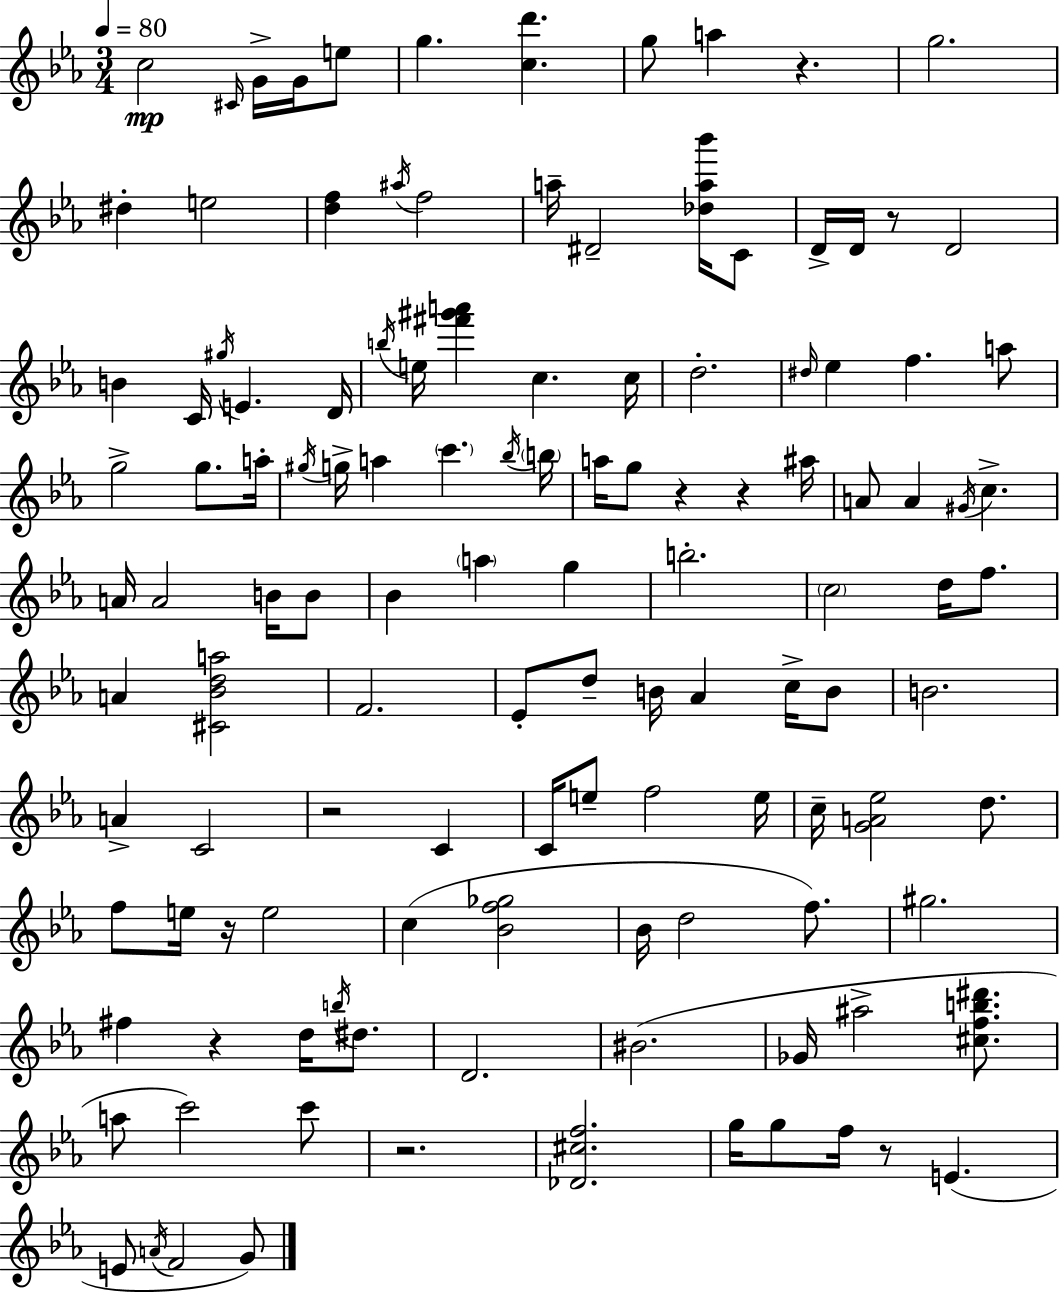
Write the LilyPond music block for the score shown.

{
  \clef treble
  \numericTimeSignature
  \time 3/4
  \key ees \major
  \tempo 4 = 80
  c''2\mp \grace { cis'16 } g'16-> g'16 e''8 | g''4. <c'' d'''>4. | g''8 a''4 r4. | g''2. | \break dis''4-. e''2 | <d'' f''>4 \acciaccatura { ais''16 } f''2 | a''16-- dis'2-- <des'' a'' bes'''>16 c'8 | d'16-> d'16 r8 d'2 | \break b'4 c'16 \acciaccatura { gis''16 } e'4. d'16 | \acciaccatura { b''16 } e''16 <fis''' gis''' a'''>4 c''4. c''16 | d''2.-. | \grace { dis''16 } ees''4 f''4. a''8 | \break g''2-> g''8. a''16-. | \acciaccatura { gis''16 } g''16-> a''4 \parenthesize c'''4. \acciaccatura { bes''16 } \parenthesize b''16 | a''16 g''8 r4 r4 ais''16 | a'8 a'4 \acciaccatura { gis'16 } c''4.-> | \break a'16 a'2 b'16 b'8 | bes'4 \parenthesize a''4 g''4 | b''2.-. | \parenthesize c''2 d''16 f''8. | \break a'4 <cis' bes' d'' a''>2 | f'2. | ees'8-. d''8-- b'16 aes'4 c''16-> b'8 | b'2. | \break a'4-> c'2 | r2 c'4 | c'16 e''8-- f''2 e''16 | c''16-- <g' a' ees''>2 d''8. | \break f''8 e''16 r16 e''2 | c''4( <bes' f'' ges''>2 | bes'16 d''2 f''8.) | gis''2. | \break fis''4 r4 d''16 \acciaccatura { b''16 } dis''8. | d'2. | bis'2.( | ges'16 ais''2-> <cis'' f'' b'' dis'''>8. | \break a''8 c'''2) c'''8 | r2. | <des' cis'' f''>2. | g''16 g''8 f''16 r8 e'4.( | \break e'8 \acciaccatura { a'16 } f'2 g'8) | \bar "|."
}